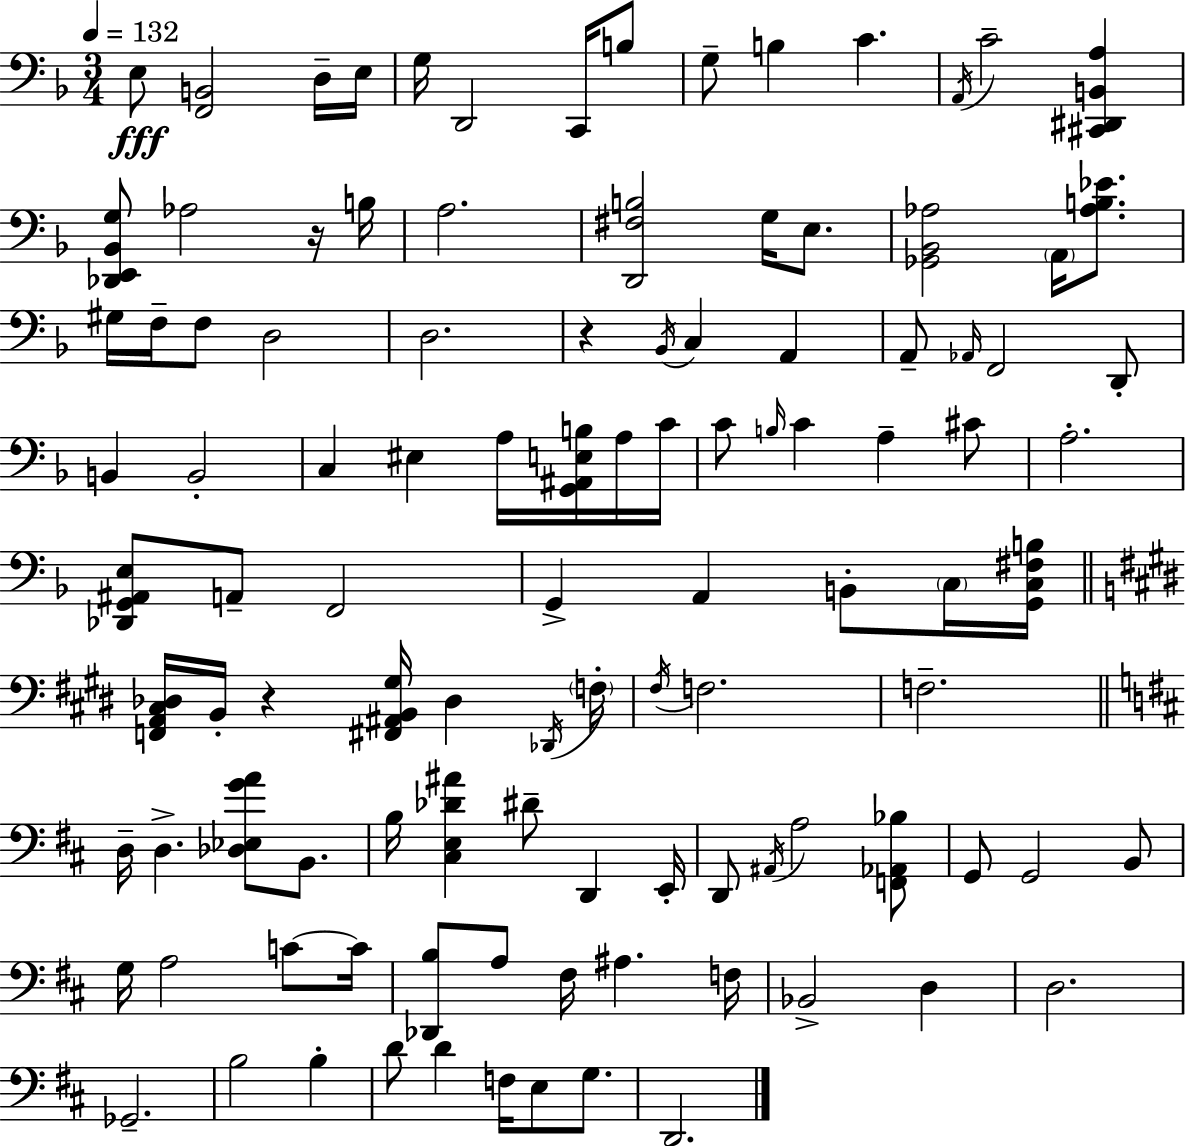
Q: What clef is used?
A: bass